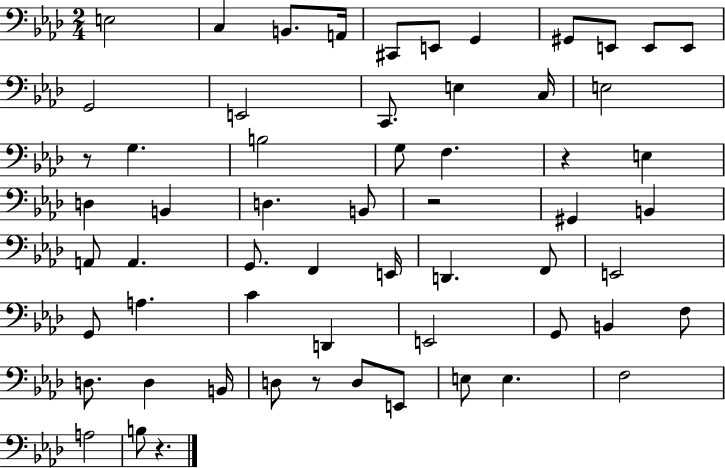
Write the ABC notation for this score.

X:1
T:
M:2/4
L:1/8
K:Ab clef=bass
=E,4 | C,2 =B,,3/2 =A,,/2 | ^C,, =E,, G,,2 | ^G,, =E,, =E,, =E,, |
G,,4 | =E,,4 | C,,3/2 =E,2 C,/2 | =E,4 |
z G,3 | =B,4 | G, F,3 | z2 =E,2 |
=D,2 =B,,2 | =D,3 =B,, | z4 | ^G,,2 =B,,2 |
=A,, =A,,3 | G,,3/2 F,,2 =E,,/2 | =D,,3 F,, | =E,,4 |
G,, =A,3 | C2 =D,,2 | =E,,4 | G,, =B,,2 F, |
=D,3/2 =D,2 =B,,/2 | =D, z =D, =E,, | =E, =E,3 | F,4 |
=A,4 | =B, z3 |]